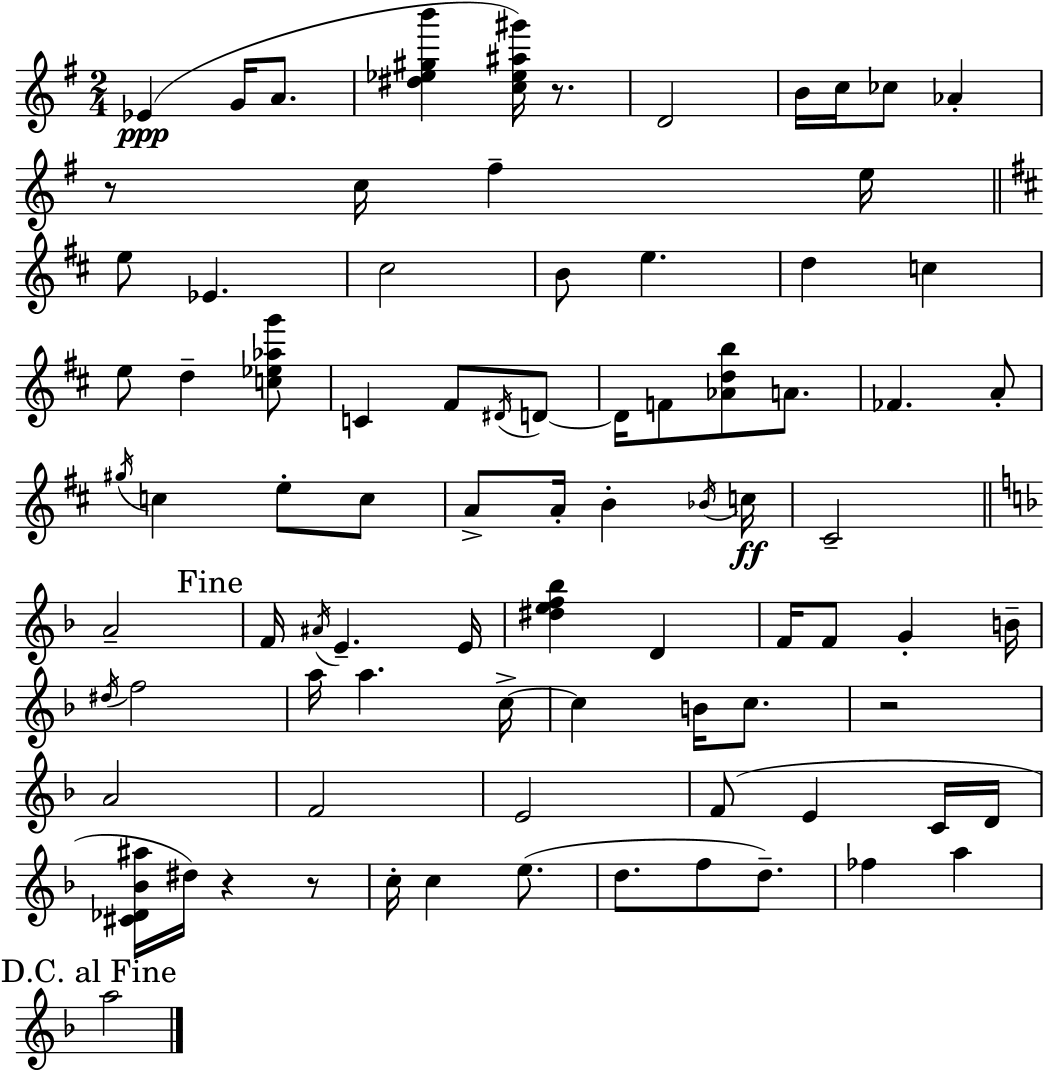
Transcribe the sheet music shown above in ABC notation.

X:1
T:
M:2/4
L:1/8
K:Em
(!ppp!_E2 G/2 A3/2 | [^d_e^gb']2 [c_e^a^g']/2) z3/2 | D4 | B/2 c/2 _c ._A2 |
z c/2 !tenuto!f2 e/2 ||
K:D
e _E3 | c4 | B e3 | d2 =c2 |
e !tenuto!d2 [=c_e_ag'] | =C2 F {/^D/2} =D- | D/2 =F [_Adb] =A3/2 | _F3 .A |
{/^g/2} =c2 .e =c | !accent!A .A/2 .B2 {/_B/2} !ff!=c/2 | !tenuto!C4 ||
K:F
!tenuto!A4 "^Fine"| F/2 {/^A/2} !tenuto!E3 E/2 | [^defb]2 =D2 | F/2 F .G2 !tenuto!=B/2 |
{/^d/2} f4 | a/2 a3 !accent!c/2- | c2 =B/2 c3/2 | z4 |
A4 | F4 | E4 | (F E2 C/2 D/2 |
[^C_DB^a]/2 ^d/2) z2 z | .c/2 c2 (e3/2 | d3/2 f !tenuto!d3/2) | _f2 a2 |
a4 "^D.C. al Fine"|]